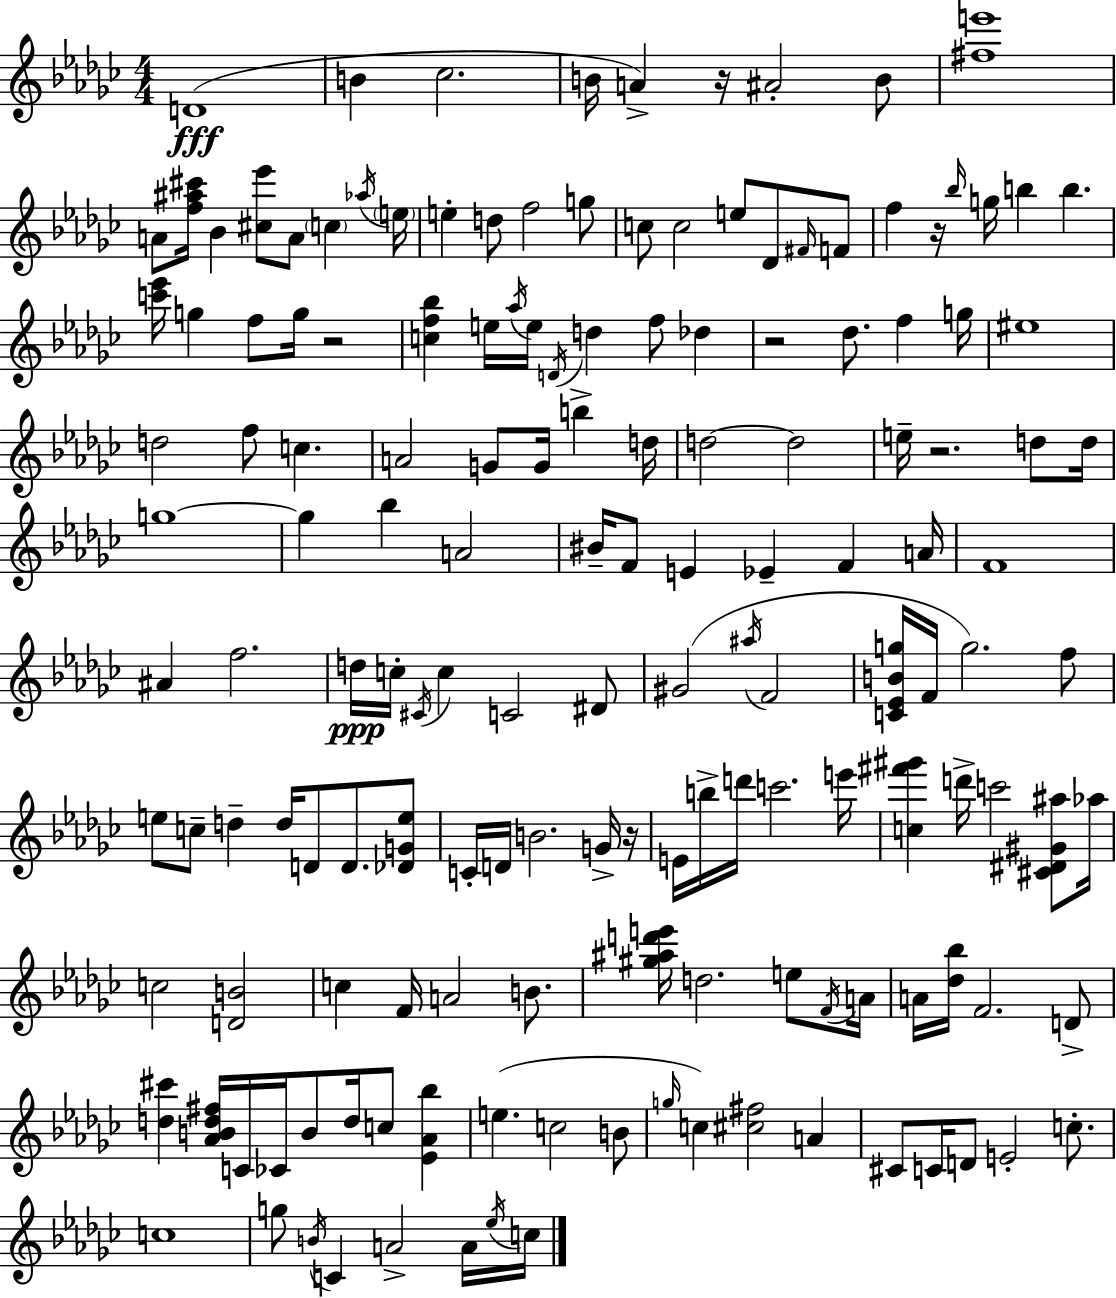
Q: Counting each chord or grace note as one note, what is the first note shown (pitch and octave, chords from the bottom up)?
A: D4